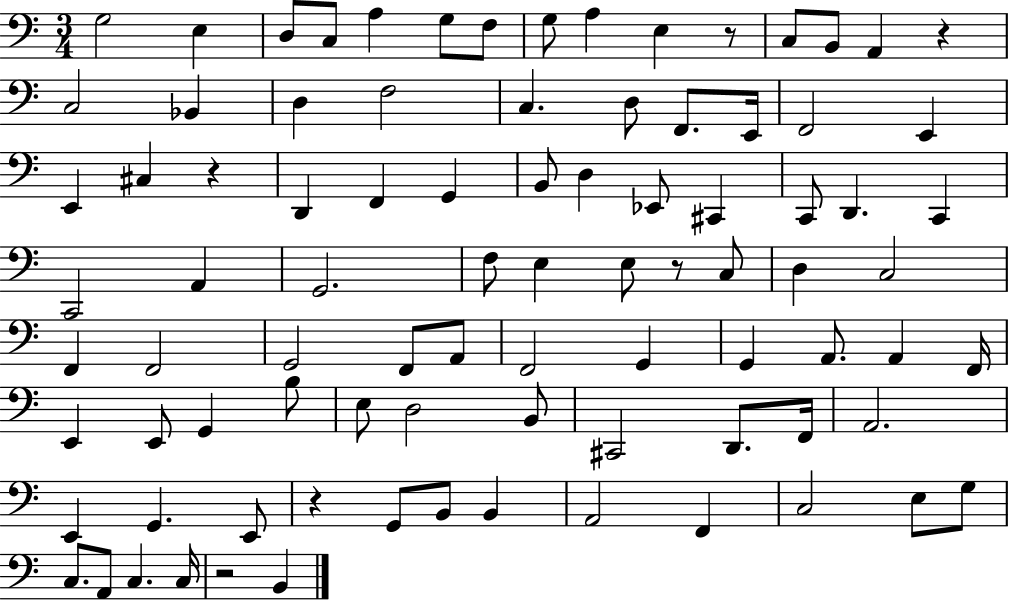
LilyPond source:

{
  \clef bass
  \numericTimeSignature
  \time 3/4
  \key c \major
  g2 e4 | d8 c8 a4 g8 f8 | g8 a4 e4 r8 | c8 b,8 a,4 r4 | \break c2 bes,4 | d4 f2 | c4. d8 f,8. e,16 | f,2 e,4 | \break e,4 cis4 r4 | d,4 f,4 g,4 | b,8 d4 ees,8 cis,4 | c,8 d,4. c,4 | \break c,2 a,4 | g,2. | f8 e4 e8 r8 c8 | d4 c2 | \break f,4 f,2 | g,2 f,8 a,8 | f,2 g,4 | g,4 a,8. a,4 f,16 | \break e,4 e,8 g,4 b8 | e8 d2 b,8 | cis,2 d,8. f,16 | a,2. | \break e,4 g,4. e,8 | r4 g,8 b,8 b,4 | a,2 f,4 | c2 e8 g8 | \break c8. a,8 c4. c16 | r2 b,4 | \bar "|."
}